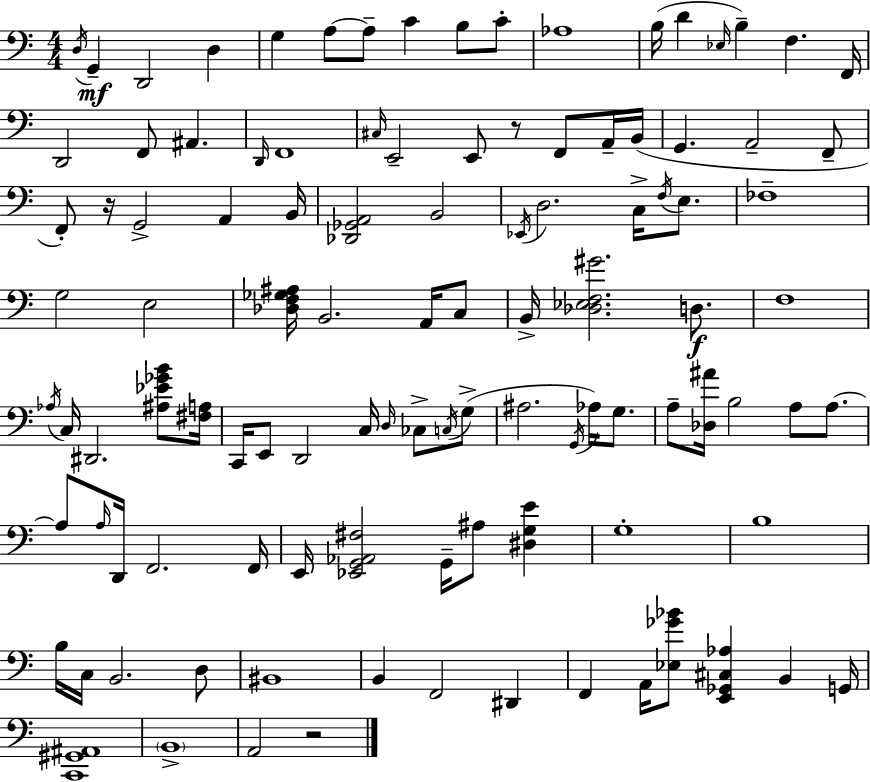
{D3/s} G2/q D2/h D3/q G3/q A3/e A3/e C4/q B3/e C4/e Ab3/w B3/s D4/q {Eb3/s} B3/q F3/q. F2/s D2/h F2/e A#2/q. {D2/s} F2/w {C#3/s} E2/h E2/e R/e F2/e A2/s B2/s G2/q. A2/h F2/e F2/e R/s G2/h A2/q B2/s [Db2,Gb2,A2]/h B2/h {Eb2/s} D3/h. C3/s {F3/s} E3/e. Fb3/w G3/h E3/h [Db3,F3,Gb3,A#3]/s B2/h. A2/s C3/e B2/s [Db3,Eb3,F3,G#4]/h. D3/e. F3/w {Ab3/s} C3/s D#2/h. [A#3,Eb4,Gb4,B4]/e [F#3,A3]/s C2/s E2/e D2/h C3/s {D3/s} Cb3/e {C3/s} G3/e A#3/h. {G2/s} Ab3/s G3/e. A3/e [Db3,A#4]/s B3/h A3/e A3/e. A3/e {A3/s} D2/s F2/h. F2/s E2/s [Eb2,G2,Ab2,F#3]/h G2/s A#3/e [D#3,G3,E4]/q G3/w B3/w B3/s C3/s B2/h. D3/e B#2/w B2/q F2/h D#2/q F2/q A2/s [Eb3,Gb4,Bb4]/e [E2,Gb2,C#3,Ab3]/q B2/q G2/s [C2,G#2,A#2]/w B2/w A2/h R/h